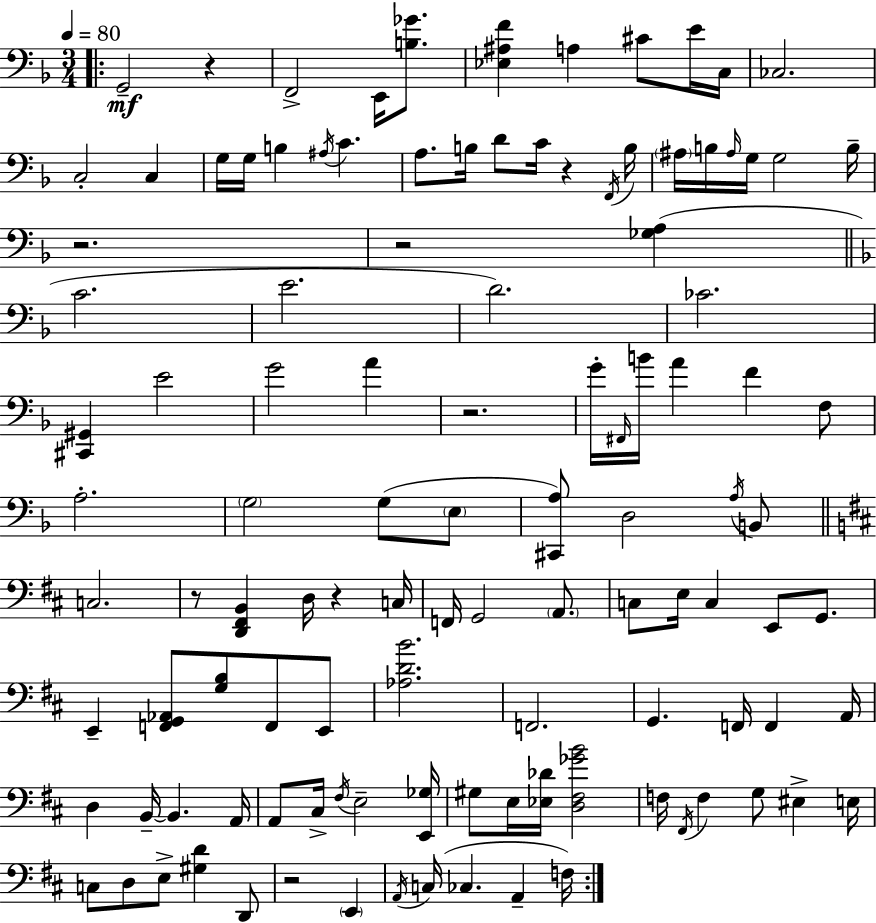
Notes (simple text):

G2/h R/q F2/h E2/s [B3,Gb4]/e. [Eb3,A#3,F4]/q A3/q C#4/e E4/s C3/s Cb3/h. C3/h C3/q G3/s G3/s B3/q {A#3/s} C4/q. A3/e. B3/s D4/e C4/s R/q {F2/s} B3/s A#3/s B3/s {A#3/s} G3/s G3/h B3/s R/h. R/h [Gb3,A3]/q C4/h. E4/h. D4/h. Cb4/h. [C#2,G#2]/q E4/h G4/h A4/q R/h. G4/s {F#2/s} B4/s A4/q F4/q F3/e A3/h. G3/h G3/e E3/e [C#2,A3]/e D3/h {A3/s} B2/e C3/h. R/e [D2,F#2,B2]/q D3/s R/q C3/s F2/s G2/h A2/e. C3/e E3/s C3/q E2/e G2/e. E2/q [F2,G2,Ab2]/e [G3,B3]/e F2/e E2/e [Ab3,D4,B4]/h. F2/h. G2/q. F2/s F2/q A2/s D3/q B2/s B2/q. A2/s A2/e C#3/s {F#3/s} E3/h [E2,Gb3]/s G#3/e E3/s [Eb3,Db4]/s [D3,F#3,Gb4,B4]/h F3/s {F#2/s} F3/q G3/e E#3/q E3/s C3/e D3/e E3/e [G#3,D4]/q D2/e R/h E2/q {A2/s} C3/s Cb3/q. A2/q F3/s